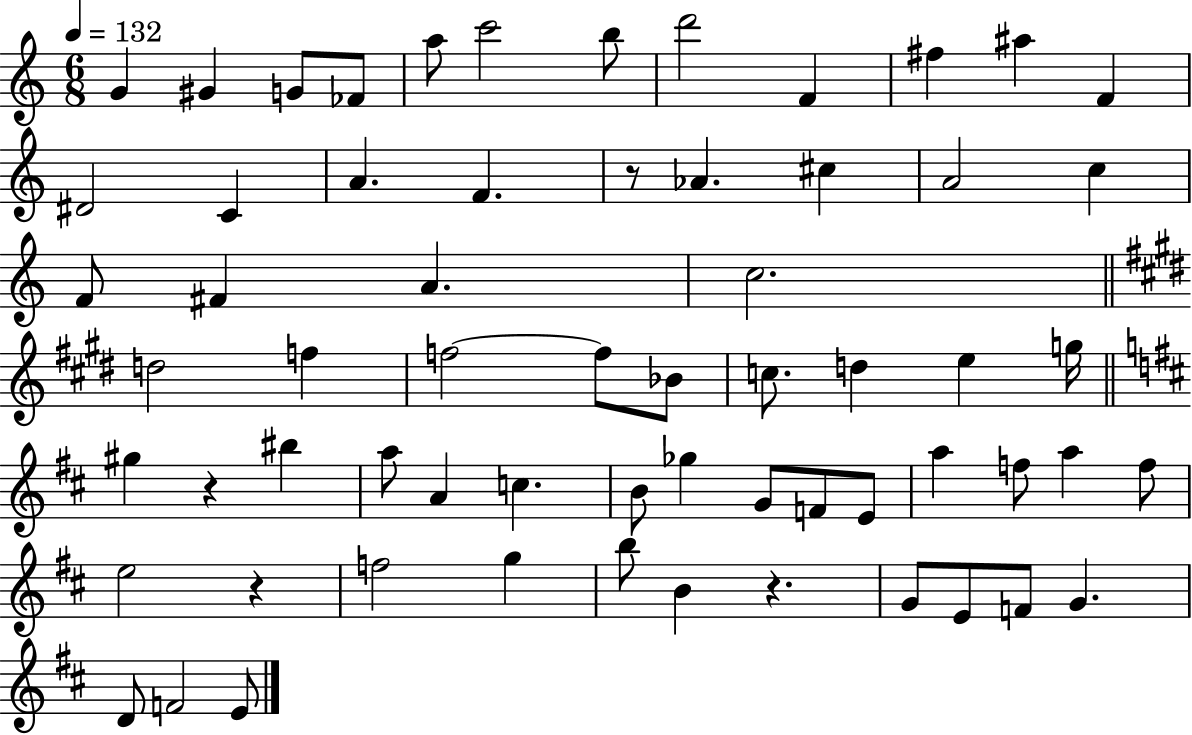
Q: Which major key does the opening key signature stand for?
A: C major